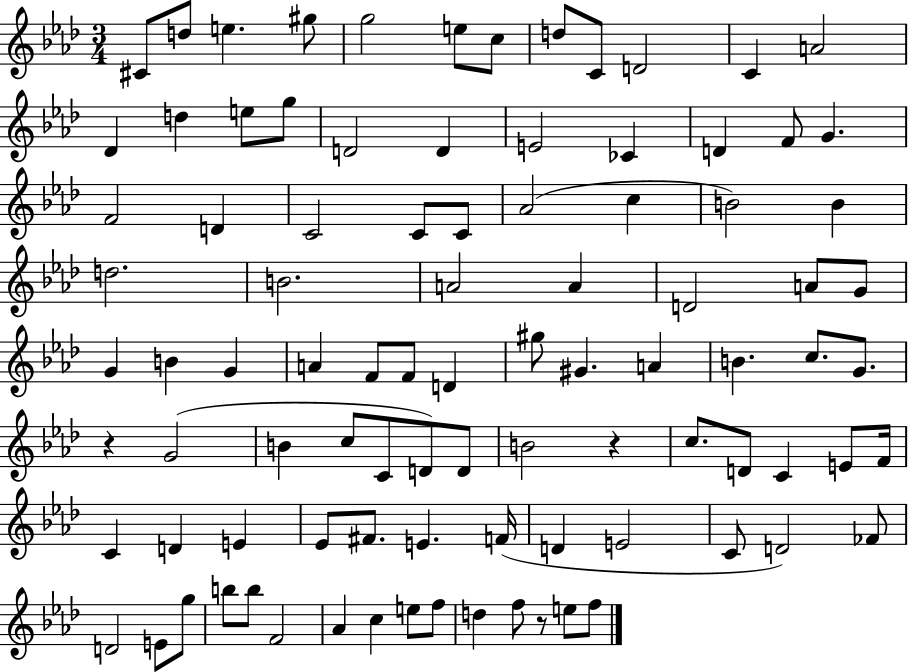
X:1
T:
M:3/4
L:1/8
K:Ab
^C =d =e3 ^g | g4 =e c | =d C =D4 | C2 =A4 |
D2 =d2 =e g | =D4 =D2 | =E4 _C2 | =D2 F G3 |
F4 =D2 | C4 C C | (A4 c2 | =B4) =B2 |
=d6 | =B6 | =A4 =A2 | =D4 =A G |
G2 =B2 G2 | =A2 F F =D2 | ^g ^G3 =A2 | =B3 c3/2 G3/2 |
z2 (G4 | =B2 c C =D) =D | =B4 z2 | c3/2 =D C2 =E F/2 |
C2 =D2 =E2 | E ^F3/2 =E3 (=F/2 | =D2 =E4 | C =D4) _F |
=D4 =E g | =b =b F4 | A2 c2 =e f | =d2 f z =e f |]